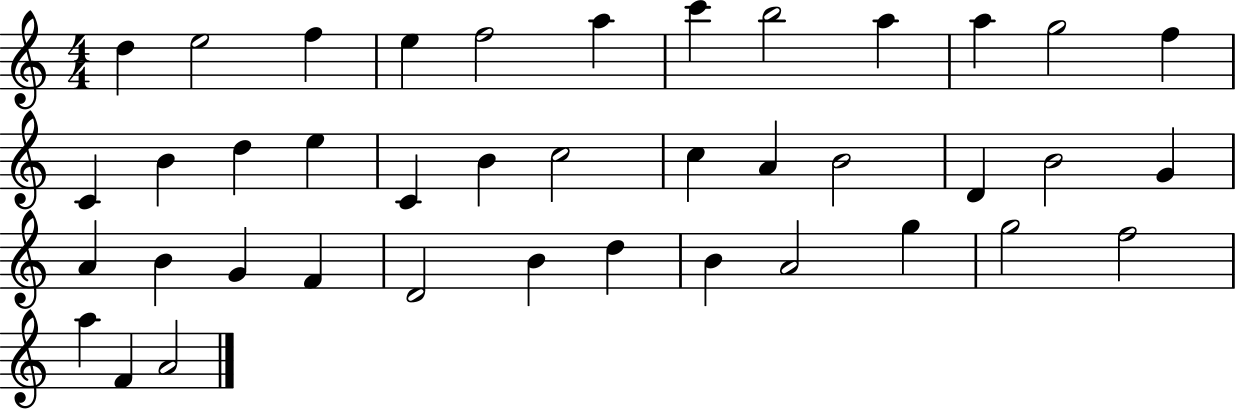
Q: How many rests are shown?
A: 0